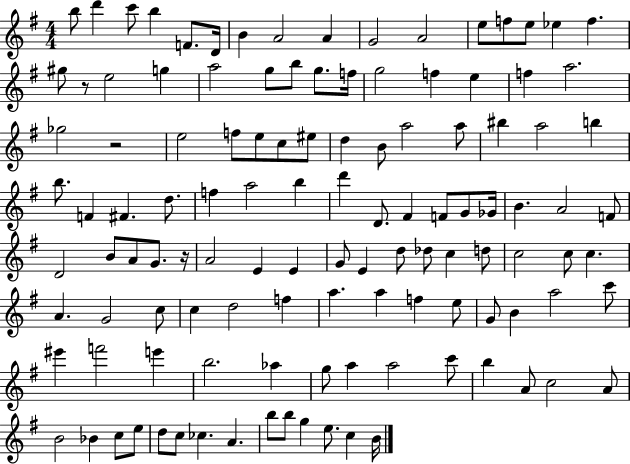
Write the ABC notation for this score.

X:1
T:
M:4/4
L:1/8
K:G
b d'2 c' b2 =F3/2 D/2 | B2 A4 A2 | G4 A4 | e =f e _e2 =f3 |
^g z e4 =g2 | a4 g b g3/2 =f/2 | g4 =f2 e2 | =f2 a6 |
_g4 z4 | e4 =f e c ^e | d2 B a4 a | ^b2 a4 =b2 |
b3/2 =F2 ^F3 d3/2 | =f2 a4 b2 | d'2 D3/2 F2 =F G _G/2 | B3 A4 =F |
D4 B A G3/2 z/2 | A4 E2 E2 | G E2 d _d c2 =d | c4 c c3 |
A3 G4 c | c2 d4 =f2 | a3 a2 =f2 e | G B2 a4 c' |
^e'2 =f'4 =e'2 | b6 _a2 | g a2 a4 c' | b2 A c4 A |
B4 _B2 c e | d c _c3 A3 | b b g2 e3/2 c2 B/2 |]